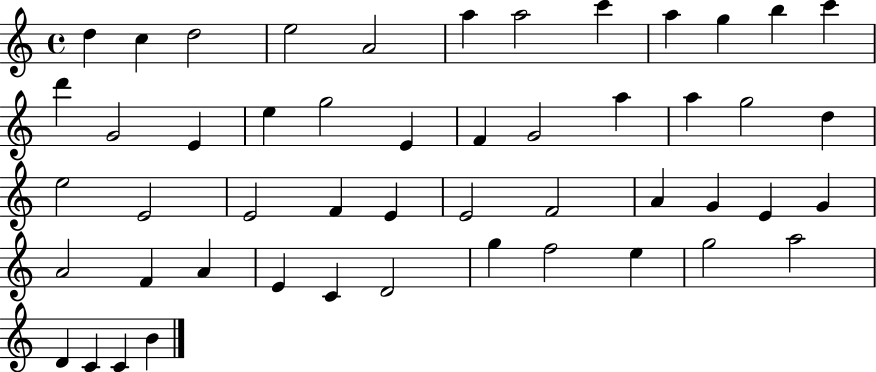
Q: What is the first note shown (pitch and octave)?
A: D5